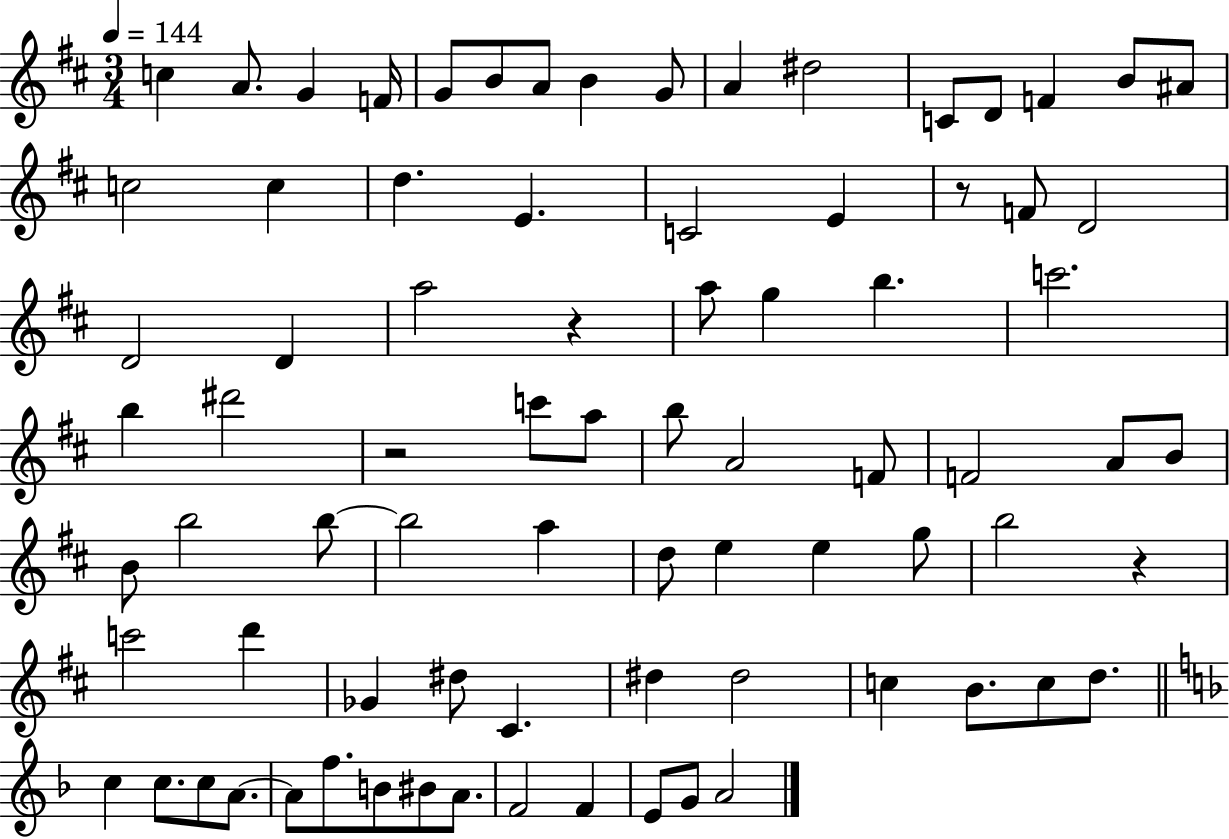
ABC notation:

X:1
T:
M:3/4
L:1/8
Q:1/4=144
K:D
=c2 A3/2 G2 =F/2 | G B A B2 G | A2 ^d4 | =C D =F2 B ^A |
=c4 =c2 | d3 E3 | =C4 E2 | z =F D4 |
D4 D2 | a4 z2 | a g2 b3 | =c'6 |
b2 ^d'4 | z4 =c' a | b A4 =F | =F4 A B |
B b4 b- | b4 a2 | d e2 e2 g | b4 z2 |
=c'4 d'2 | _G2 ^d C3 | ^d2 ^d4 | =c2 B3/2 =c d3/2 ||
K:Dm
c2 c3/2 c A3/2- | A f3/2 =B ^B A3/2 | F4 F2 | E G A4 |]